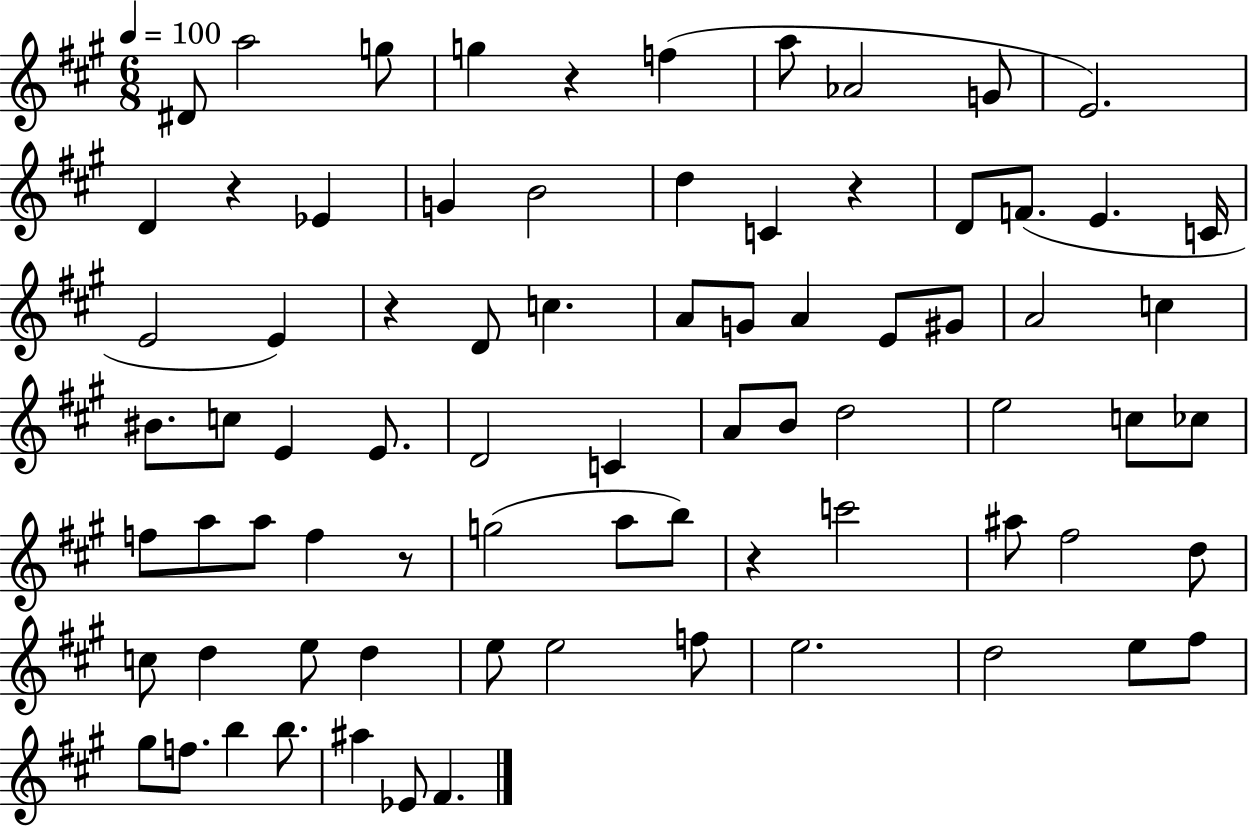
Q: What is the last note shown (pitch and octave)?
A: F#4